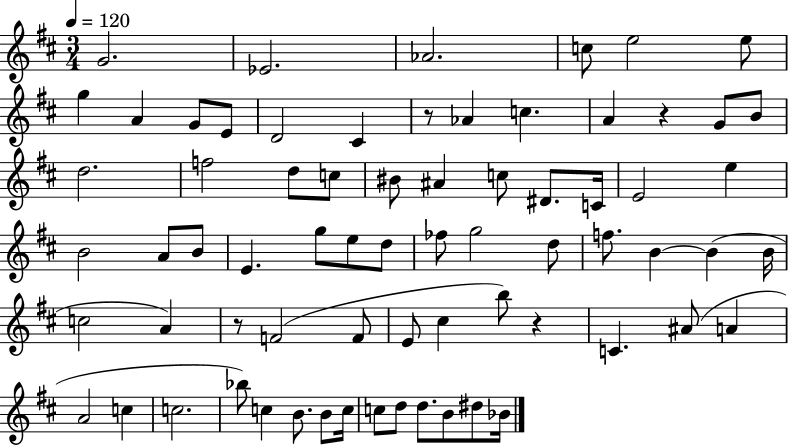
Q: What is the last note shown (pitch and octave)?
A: Bb4